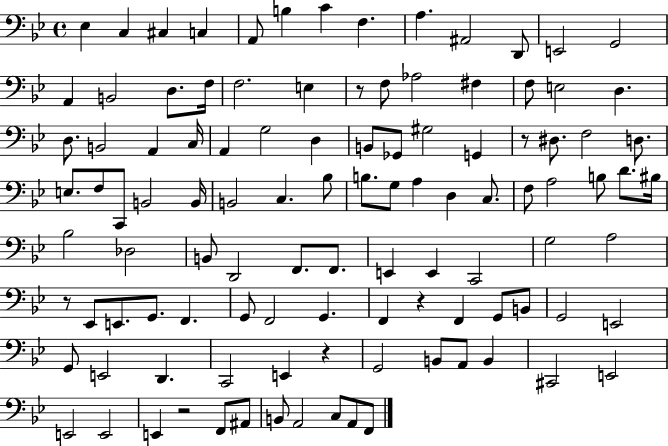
X:1
T:
M:C
L:1/8
K:Bb clef=bass
E,2 C,2 ^C,2 =C,2 | A,, =B,2 C2 F,3 | A,3 ^A,,4 D,, | =E,,4 G,,4 |
A,,2 =B,,4 D,3/2 F,/2 | F,6 =E,2 | z F, _A,4 ^F,2 | F, =E,4 D,3 |
D,3/2 =B,,4 A,,2 C,/2 | A,,2 G,4 D,2 | =B,, _G,, ^G,4 =G,,2 | z ^D,3/2 F,4 =D,3/2 |
=E,3/2 F, C,, =B,,4 =B,,/2 | =B,,4 C,3 _B, | =B,3/2 G, A,2 D,2 C,3/2 | F, A,4 =B, D3/2 ^B,/2 |
B,4 _D,4 | =B,, D,,4 F,,3/2 F,,3/2 | =E,,2 =E,,2 C,,4 | G,4 A,4 |
z E,, =E,,3/2 G,,3/2 F,,3 | G,, F,,4 G,,3 | F,,2 z2 F,,2 G,, =B,, | G,,4 =E,,4 |
G,, =E,,4 D,,3 | C,,4 =E,,2 z2 | G,,4 =B,, A,, =B,,2 | ^C,,4 =E,,4 |
=E,,4 =E,,4 | =E,,2 z4 F,, ^A,, | =B,, A,,4 C, A,, F,, |]